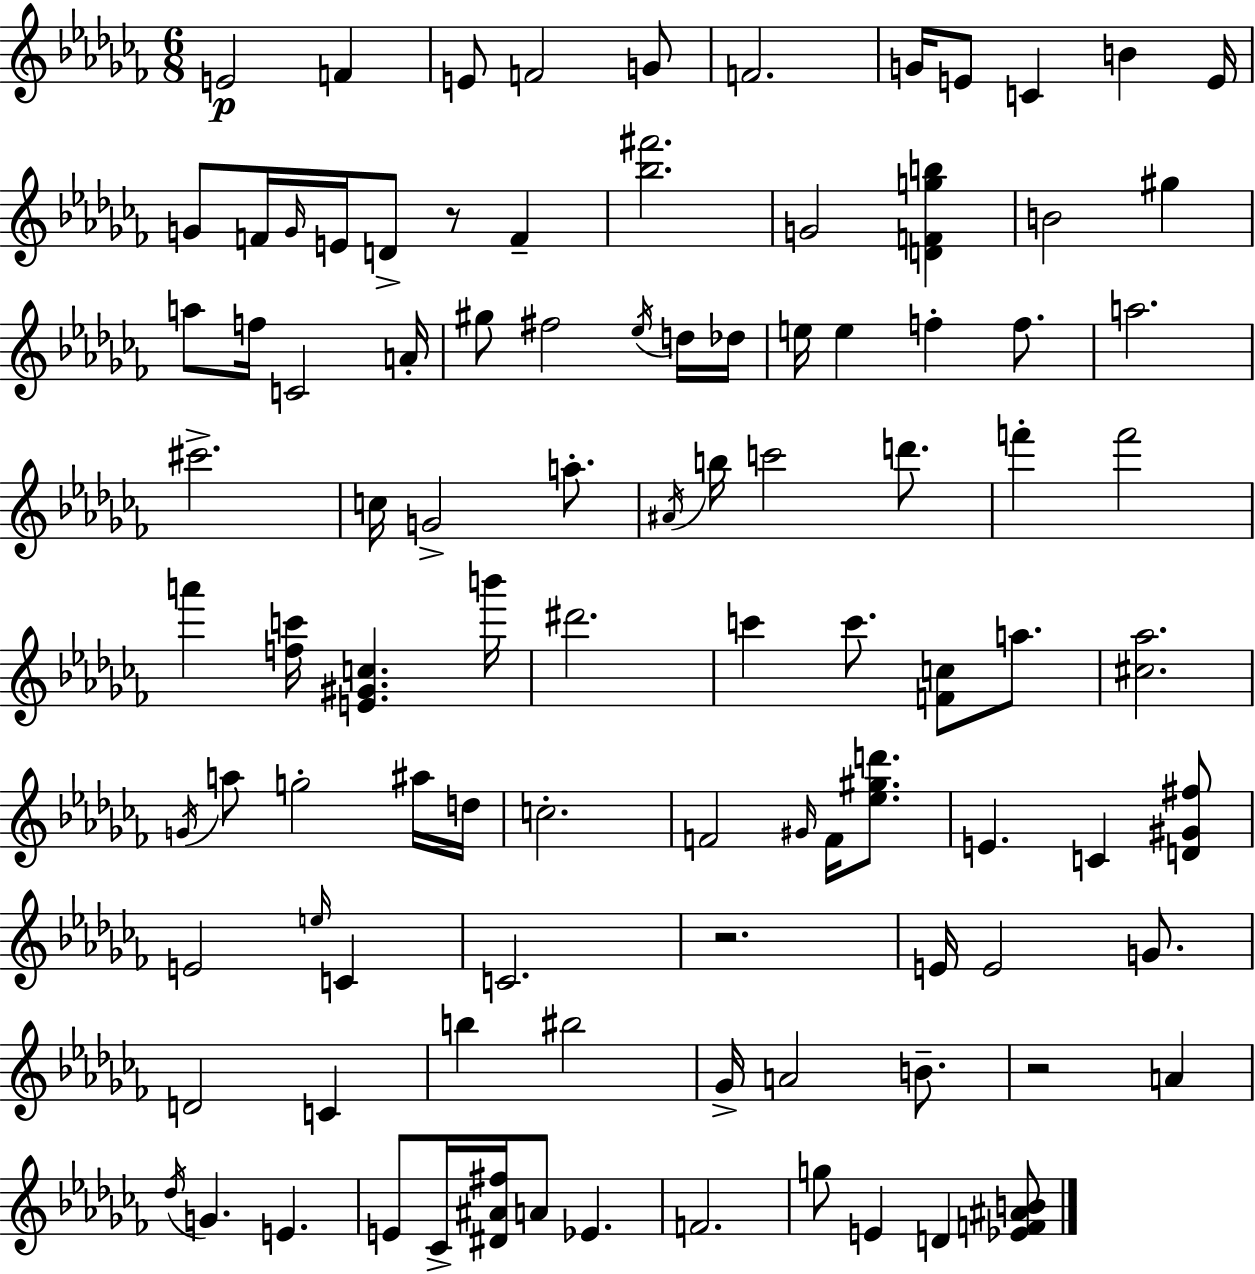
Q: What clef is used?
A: treble